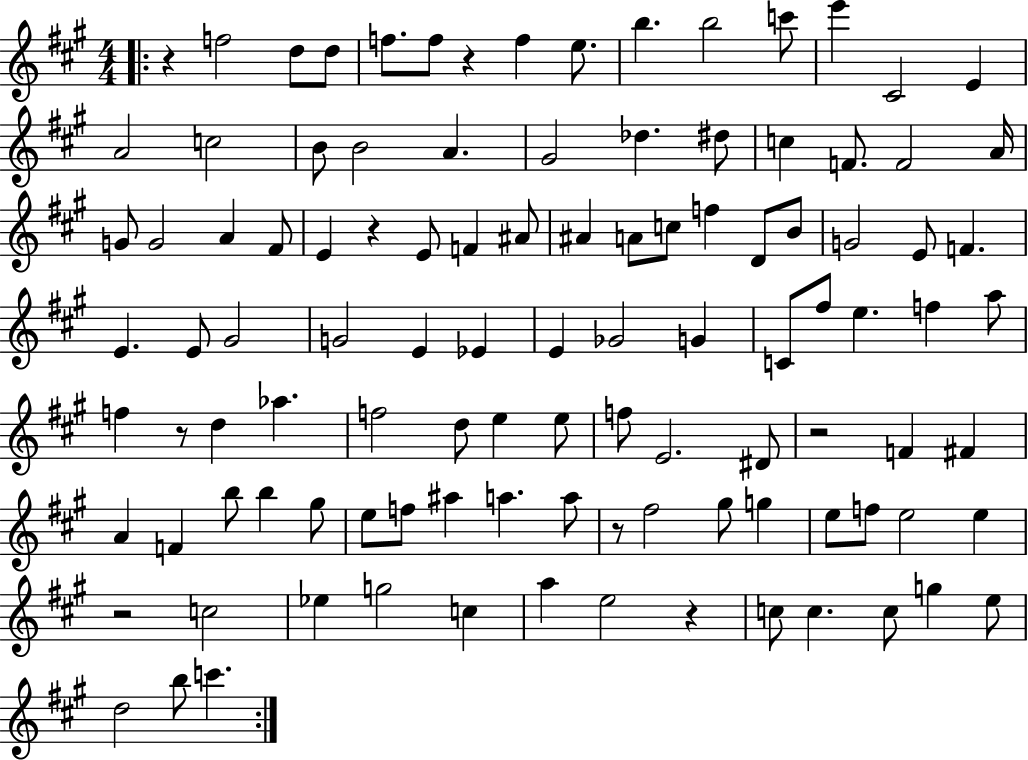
R/q F5/h D5/e D5/e F5/e. F5/e R/q F5/q E5/e. B5/q. B5/h C6/e E6/q C#4/h E4/q A4/h C5/h B4/e B4/h A4/q. G#4/h Db5/q. D#5/e C5/q F4/e. F4/h A4/s G4/e G4/h A4/q F#4/e E4/q R/q E4/e F4/q A#4/e A#4/q A4/e C5/e F5/q D4/e B4/e G4/h E4/e F4/q. E4/q. E4/e G#4/h G4/h E4/q Eb4/q E4/q Gb4/h G4/q C4/e F#5/e E5/q. F5/q A5/e F5/q R/e D5/q Ab5/q. F5/h D5/e E5/q E5/e F5/e E4/h. D#4/e R/h F4/q F#4/q A4/q F4/q B5/e B5/q G#5/e E5/e F5/e A#5/q A5/q. A5/e R/e F#5/h G#5/e G5/q E5/e F5/e E5/h E5/q R/h C5/h Eb5/q G5/h C5/q A5/q E5/h R/q C5/e C5/q. C5/e G5/q E5/e D5/h B5/e C6/q.